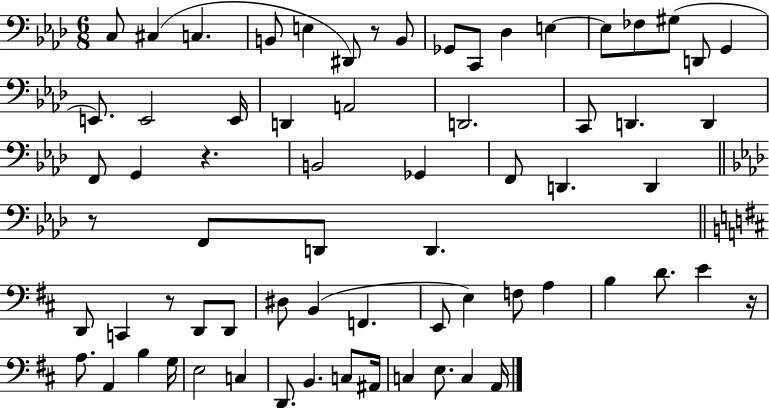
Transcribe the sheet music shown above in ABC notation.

X:1
T:
M:6/8
L:1/8
K:Ab clef=bass
C, (^C,2 =C,3 | =B,, =E,2 ^D,,) z =B,, | _G,, C,, D,2 =E,2- | =E, _F, (^G, =D,, =G,,2 |
=E,,3/2) =E,,4 =E,,/2 | =D,,2 =A,,4 | =D,,6 | C,, =D,,3 =D,,2 |
F,, G,,2 z3 | =B,,4 _G,,2 | F,, =D,,3 =D,,2 ||
K:Ab clef=bass
z F,, =D,, =D,,3 ||
K:Bm clef=bass
D,, =C,,2 z D,, D,, | ^D, (B,,2 =F,,3 | E,, E,2) =F, A,2 | B,2 D3/2 E2 z/2 |
A,3/2 A,,2 B,2 G,/2 | E,4 =C,2 | D,,3/2 B,,3 =C, ^A,,/2 | =C,2 E,3/2 =C,2 A,,/2 |]